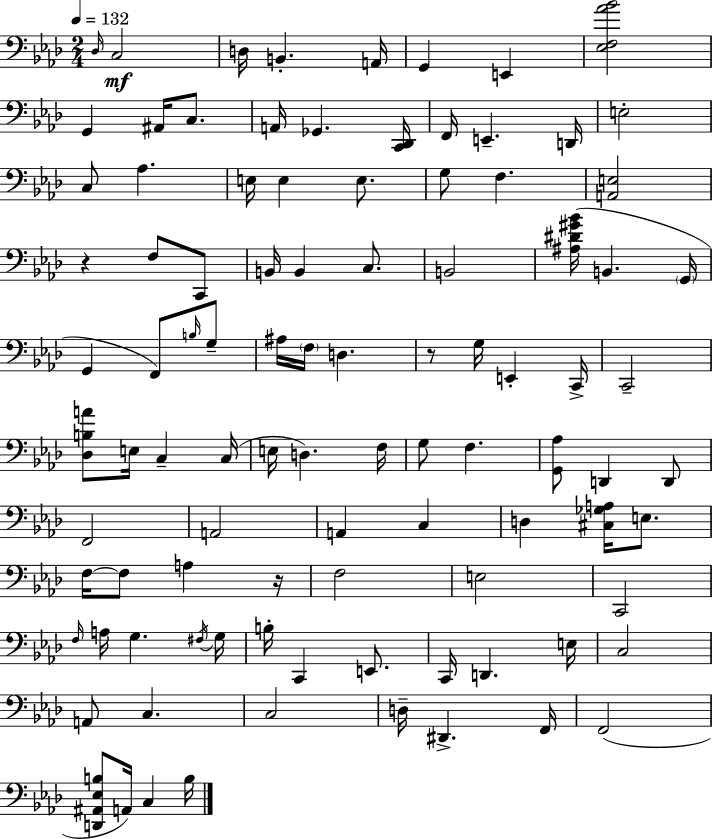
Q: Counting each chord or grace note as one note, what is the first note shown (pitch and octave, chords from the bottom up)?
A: Db3